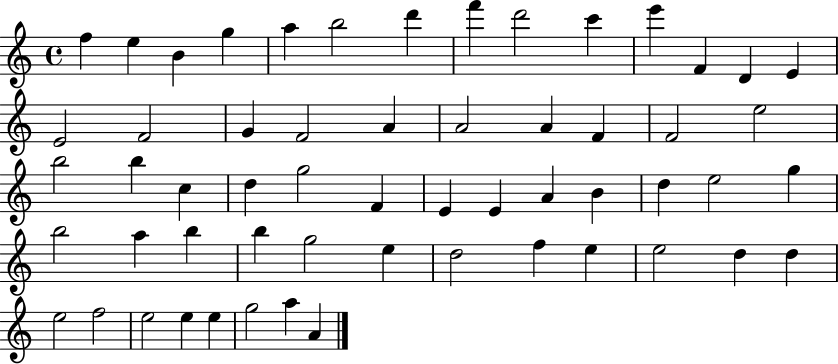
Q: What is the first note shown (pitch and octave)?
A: F5